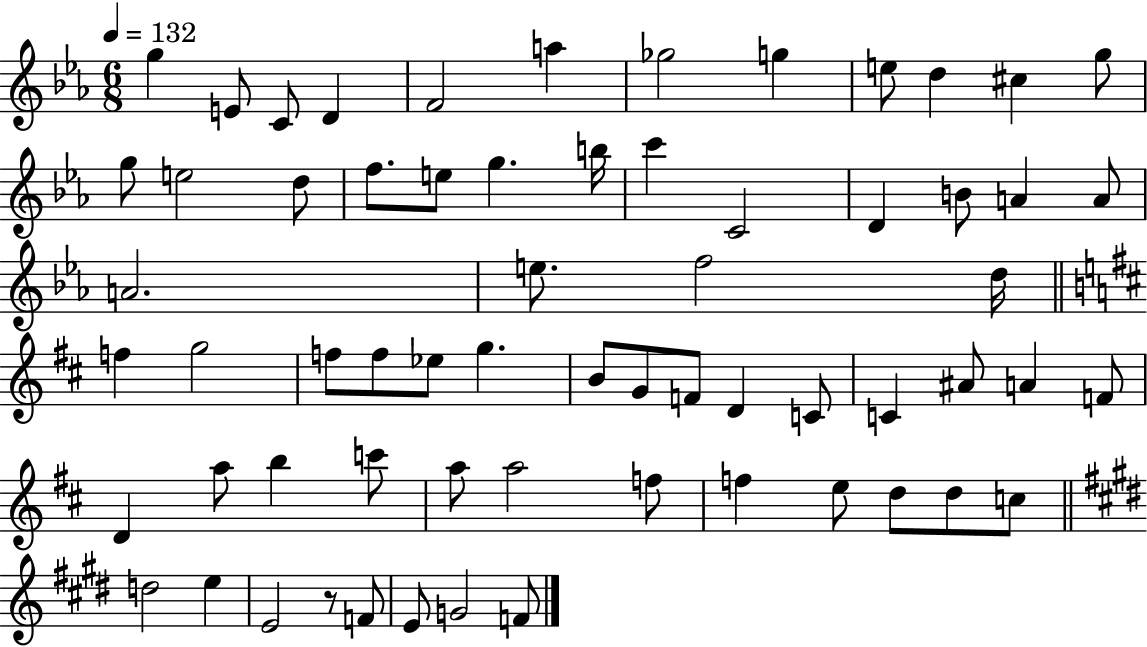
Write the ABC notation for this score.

X:1
T:
M:6/8
L:1/8
Q:1/4=132
K:Eb
g2 =E C D2 | F4 =a2 | _g4 =g2 | =e d2 ^c2 g |
g =e4 d | f3/2 =e g3 =b/2 | c'2 C4 | D2 =B =A2 =A |
=A6 | =e3/2 f4 d/2 ||
K:D
=f2 g4 | =f =f _e g3 | B G =F D2 =C | =C2 ^A =A2 =F |
D2 a b2 =c' | a a4 =f | =f2 e d d =c ||
K:E
=d4 e2 | E4 z =F | E =G4 =F |]